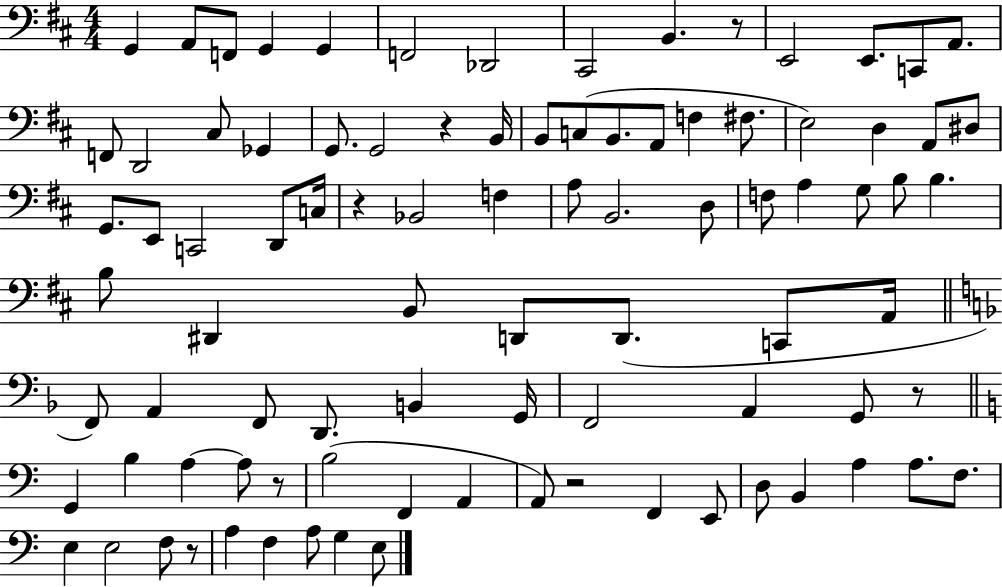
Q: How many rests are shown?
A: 7